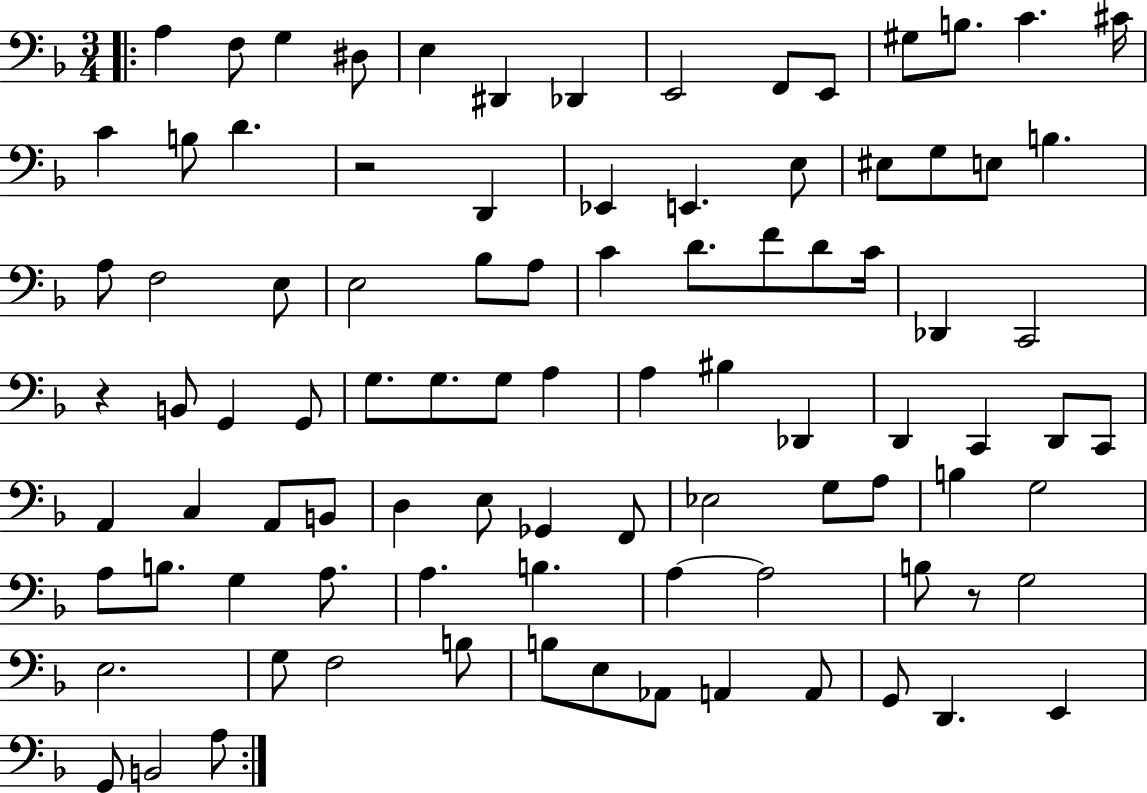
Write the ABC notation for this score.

X:1
T:
M:3/4
L:1/8
K:F clef=bass
|: A,2 F, G,2 ^D, | E,2 ^D,,2 _D,,2 | E,,4 F,, E,, | ^G, =B,3/2 C3 ^C/2 |
C2 =B, D3 | z4 D,,2 | _E,,2 =E,,3 =E, | ^E, G, =E, =B,3 |
A, F,4 E, | E,4 B, A, | C2 D3/2 F D C/2 | _D,,2 C,,4 |
z2 =B,, G,,2 G,, | G,3/2 G,3/2 G, A,2 | A,2 ^B,2 _D,,2 | D,,2 C,,2 D,, C,, |
A,,2 C,2 A,, =B,, | D,2 E, _G,,2 F,, | _E,4 G, A, | =B,2 G,4 |
A, =B,3/2 G,2 A,3/2 | A,3 =B,3 | A,2- A,4 | =B, z G,4 |
E,6 | G, F,4 =B, | =B, E, _A,, =A,,2 =A,, | G,, D,,3 E,,2 |
G,, =B,,4 A, :|